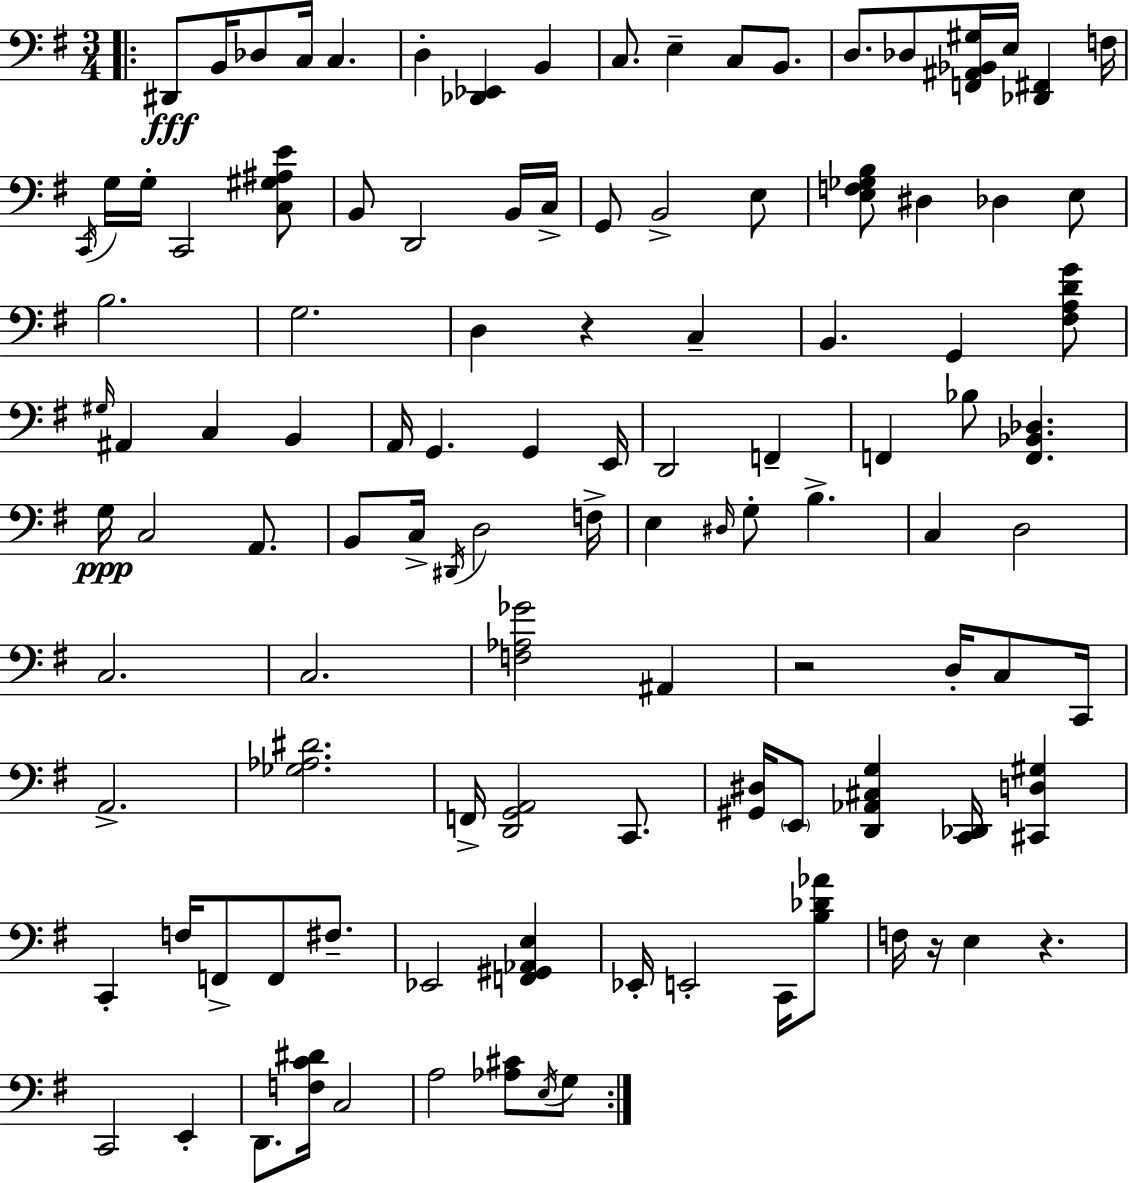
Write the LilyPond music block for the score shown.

{
  \clef bass
  \numericTimeSignature
  \time 3/4
  \key e \minor
  \repeat volta 2 { \bar ".|:" dis,8\fff b,16 des8 c16 c4. | d4-. <des, ees,>4 b,4 | c8. e4-- c8 b,8. | d8. des8 <f, ais, bes, gis>16 e16 <des, fis,>4 f16 | \break \acciaccatura { c,16 } g16 g16-. c,2 <c gis ais e'>8 | b,8 d,2 b,16 c16-> | g,8 b,2-> e8 | <e f ges b>8 dis4 des4 e8 | \break b2. | g2. | d4 r4 c4-- | b,4. g,4 <fis a d' g'>8 | \break \grace { gis16 } ais,4 c4 b,4 | a,16 g,4. g,4 e,16 | d,2 f,4-- | f,4 bes8 <f, bes, des>4. | \break g16\ppp c2 a,8. | b,8 c16-> \acciaccatura { dis,16 } d2 f16-> | e4 \grace { dis16 } g8-. b4.-> | c4 d2 | \break c2. | c2. | <f aes ges'>2 ais,4 | r2 d16-. c8 c,16 | \break a,2.-> | <ges aes dis'>2. | f,16-> <d, g, a,>2 c,8. | <gis, dis>16 \parenthesize e,8 <d, aes, cis g>4 <c, des,>16 <cis, d gis>4 | \break c,4-. f16 f,8-> f,8 fis8.-- | ees,2 <f, gis, aes, e>4 | ees,16-. e,2-. c,16 <b des' aes'>8 | f16 r16 e4 r4. | \break c,2 e,4-. | d,8. <f c' dis'>16 c2 | a2 <aes cis'>8 \acciaccatura { e16 } g8 | }
}